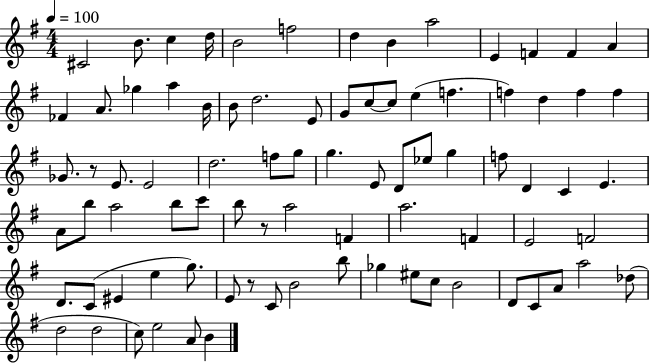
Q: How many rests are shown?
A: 3